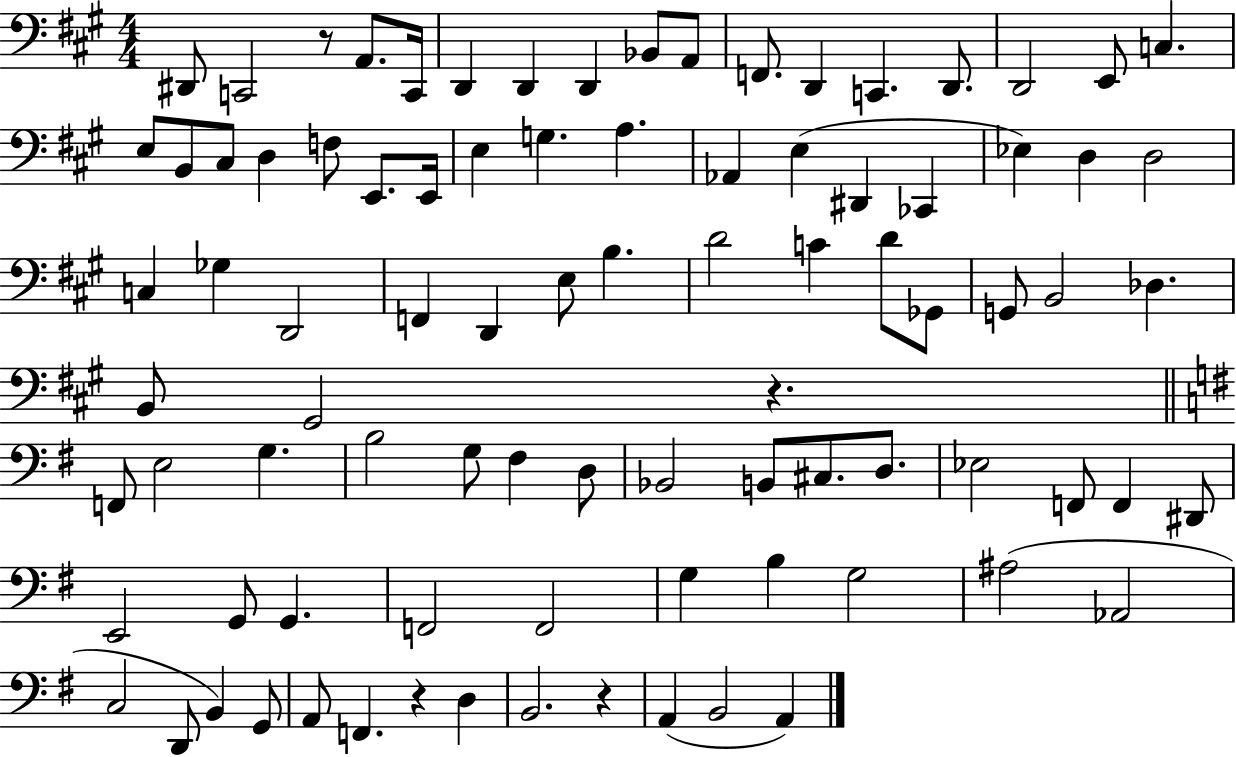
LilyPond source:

{
  \clef bass
  \numericTimeSignature
  \time 4/4
  \key a \major
  dis,8 c,2 r8 a,8. c,16 | d,4 d,4 d,4 bes,8 a,8 | f,8. d,4 c,4. d,8. | d,2 e,8 c4. | \break e8 b,8 cis8 d4 f8 e,8. e,16 | e4 g4. a4. | aes,4 e4( dis,4 ces,4 | ees4) d4 d2 | \break c4 ges4 d,2 | f,4 d,4 e8 b4. | d'2 c'4 d'8 ges,8 | g,8 b,2 des4. | \break b,8 gis,2 r4. | \bar "||" \break \key g \major f,8 e2 g4. | b2 g8 fis4 d8 | bes,2 b,8 cis8. d8. | ees2 f,8 f,4 dis,8 | \break e,2 g,8 g,4. | f,2 f,2 | g4 b4 g2 | ais2( aes,2 | \break c2 d,8 b,4) g,8 | a,8 f,4. r4 d4 | b,2. r4 | a,4( b,2 a,4) | \break \bar "|."
}